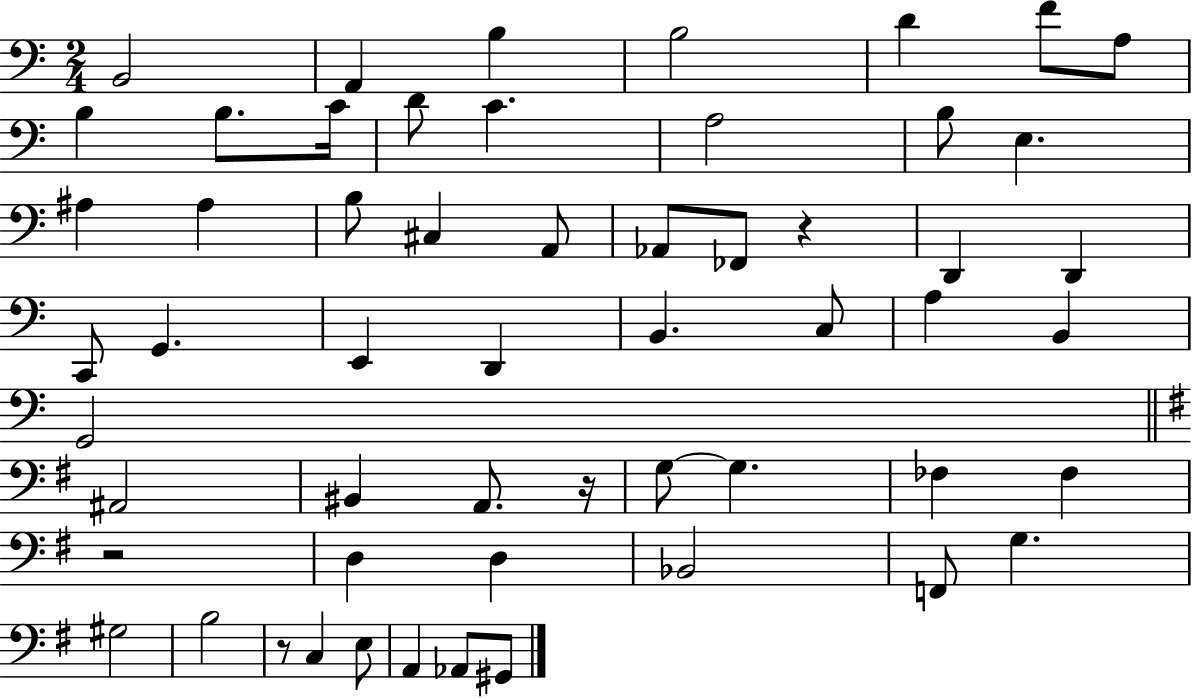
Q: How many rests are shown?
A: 4